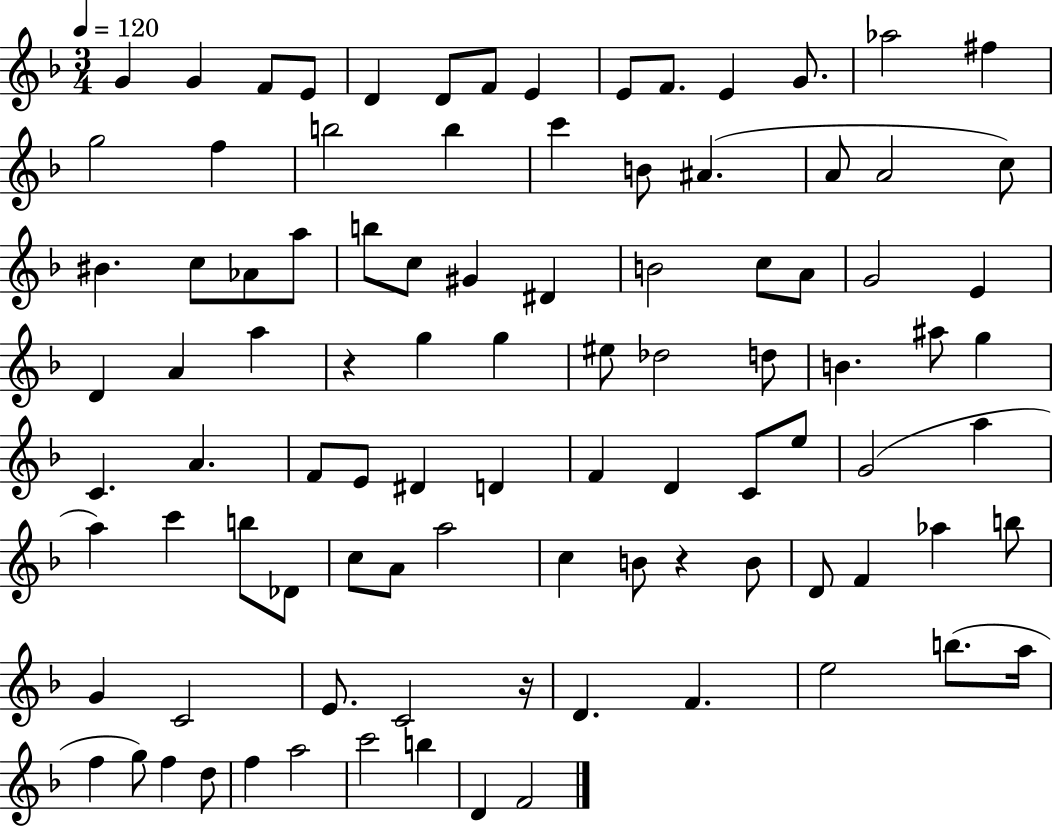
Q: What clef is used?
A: treble